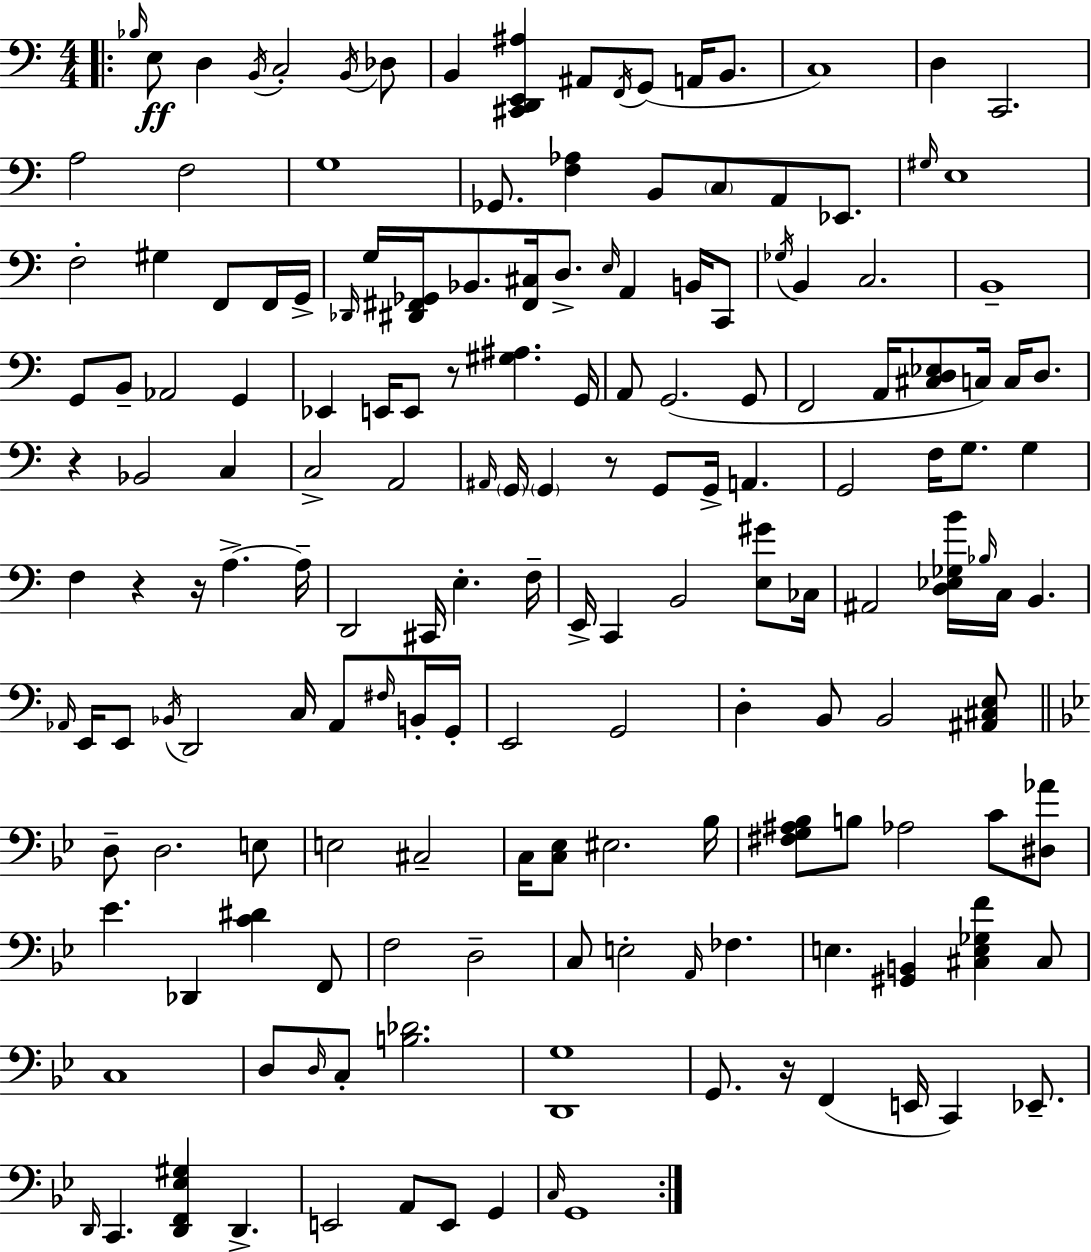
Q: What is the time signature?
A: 4/4